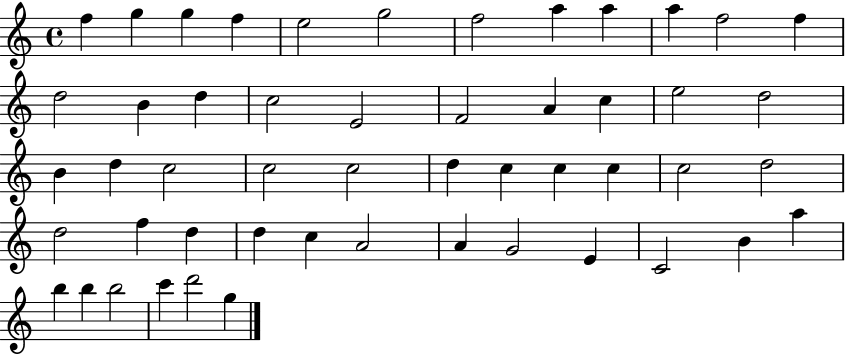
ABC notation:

X:1
T:
M:C
L:1/8
K:C
f2 g2 g2 f2 | e4 g4 | f4 a2 a2 | a2 f4 f2 |
d4 B2 d2 | c4 E4 | F4 A2 c2 | e4 d4 |
B2 d2 c4 | c4 c4 | d2 c2 c2 c2 | c4 d4 |
d4 f2 d2 | d2 c2 A4 | A2 G4 E2 | C4 B2 a2 |
b2 b2 b4 | c'2 d'4 g2 |]